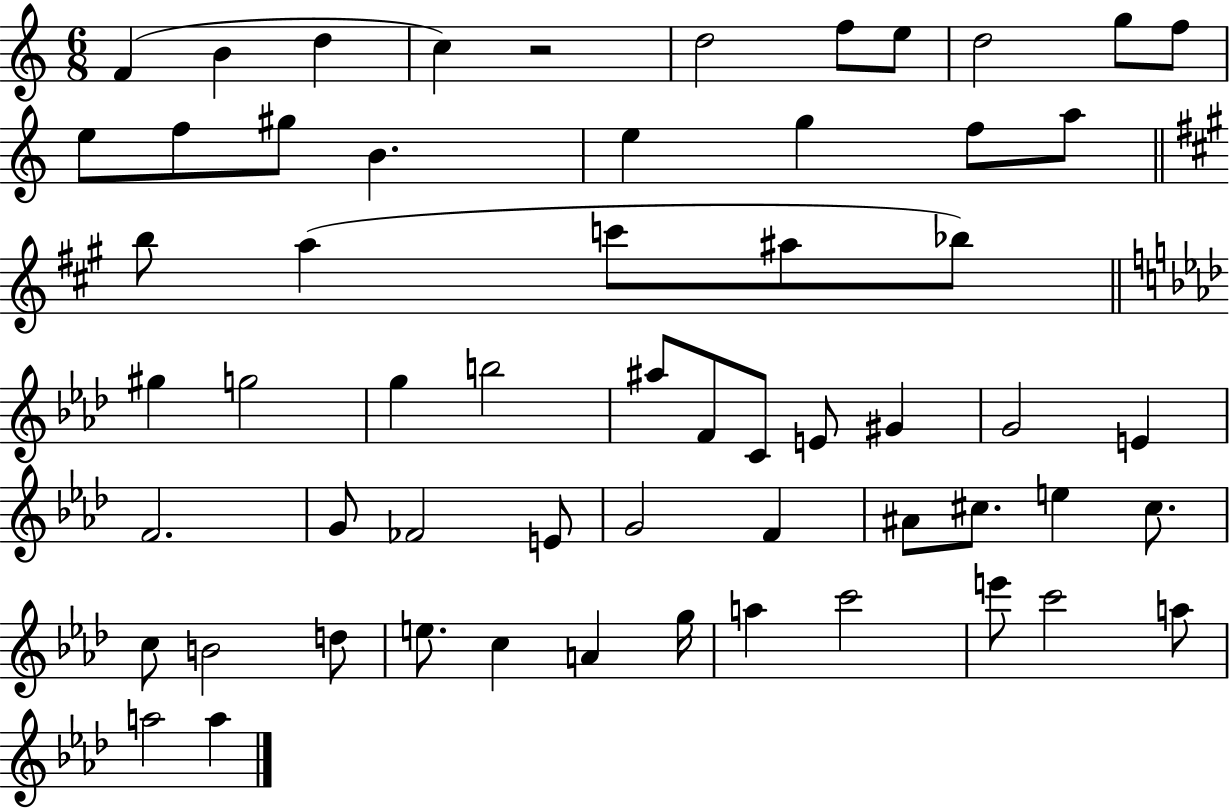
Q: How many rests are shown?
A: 1